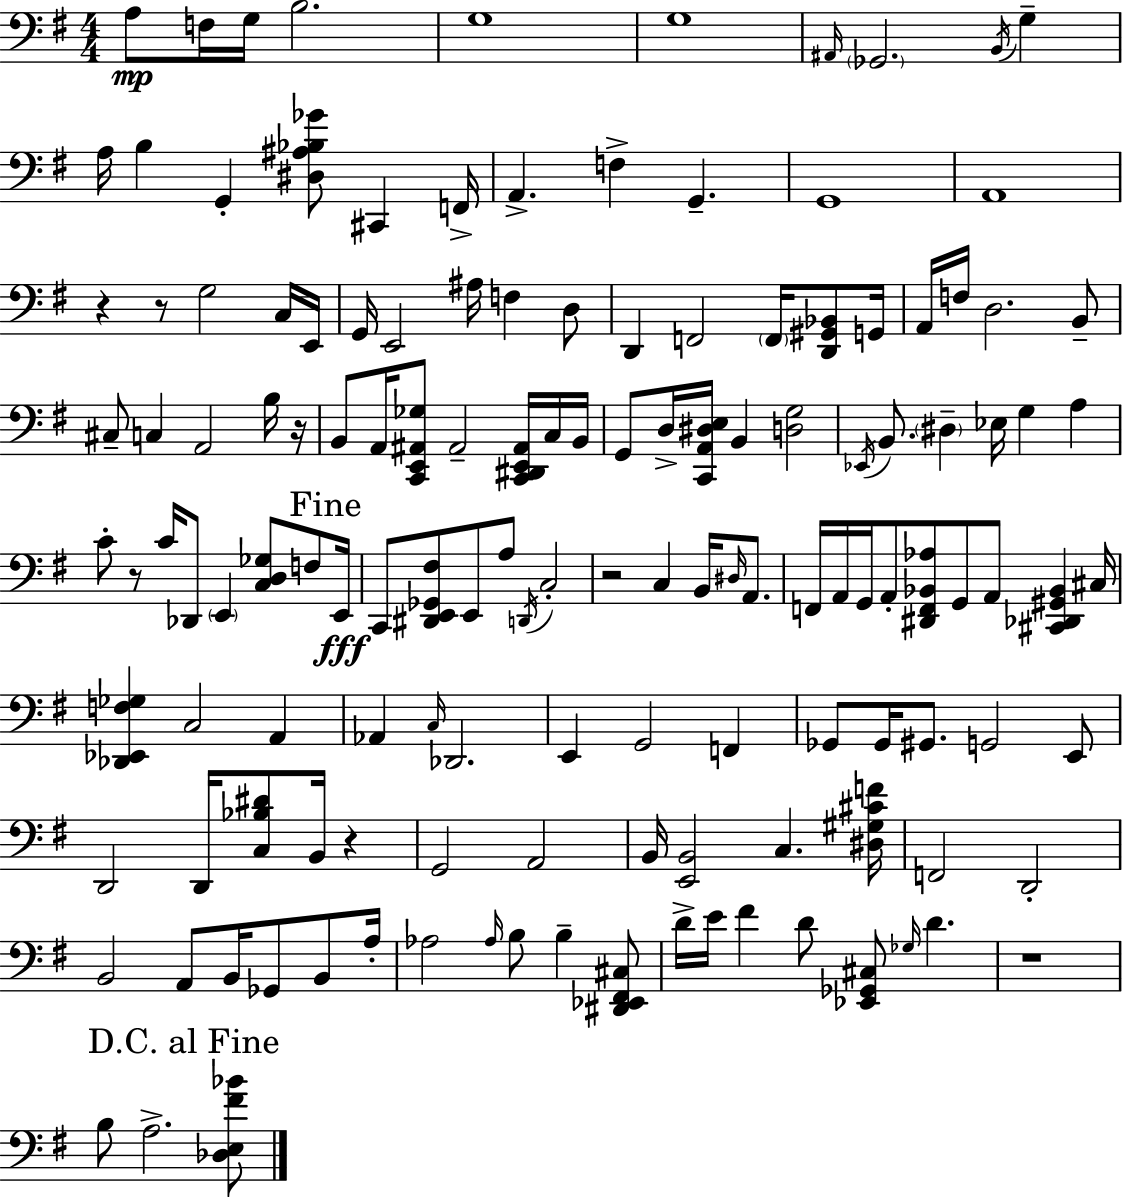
A3/e F3/s G3/s B3/h. G3/w G3/w {A#2/s} Gb2/h. {B2/s} G3/q A3/s B3/q G2/q [D#3,A#3,Bb3,Gb4]/e C#2/q F2/s A2/q. F3/q G2/q. G2/w A2/w R/q R/e G3/h C3/s E2/s G2/s E2/h A#3/s F3/q D3/e D2/q F2/h F2/s [D2,G#2,Bb2]/e G2/s A2/s F3/s D3/h. B2/e C#3/e C3/q A2/h B3/s R/s B2/e A2/s [C2,E2,A#2,Gb3]/e A#2/h [C2,D#2,E2,A#2]/s C3/s B2/s G2/e D3/s [C2,A2,D#3,E3]/s B2/q [D3,G3]/h {Eb2/s} B2/e. D#3/q Eb3/s G3/q A3/q C4/e R/e C4/s Db2/e E2/q [C3,D3,Gb3]/e F3/e E2/s C2/e [D#2,E2,Gb2,F#3]/e E2/e A3/e {D2/s} C3/h R/h C3/q B2/s {D#3/s} A2/e. F2/s A2/s G2/s A2/e [D#2,F2,Bb2,Ab3]/e G2/e A2/e [C#2,Db2,G#2,Bb2]/q C#3/s [Db2,Eb2,F3,Gb3]/q C3/h A2/q Ab2/q {C3/s} Db2/h. E2/q G2/h F2/q Gb2/e Gb2/s G#2/e. G2/h E2/e D2/h D2/s [C3,Bb3,D#4]/e B2/s R/q G2/h A2/h B2/s [E2,B2]/h C3/q. [D#3,G#3,C#4,F4]/s F2/h D2/h B2/h A2/e B2/s Gb2/e B2/e A3/s Ab3/h {Ab3/s} B3/e B3/q [D#2,Eb2,F#2,C#3]/e D4/s E4/s F#4/q D4/e [Eb2,Gb2,C#3]/e {Gb3/s} D4/q. R/w B3/e A3/h. [Db3,E3,F#4,Bb4]/e